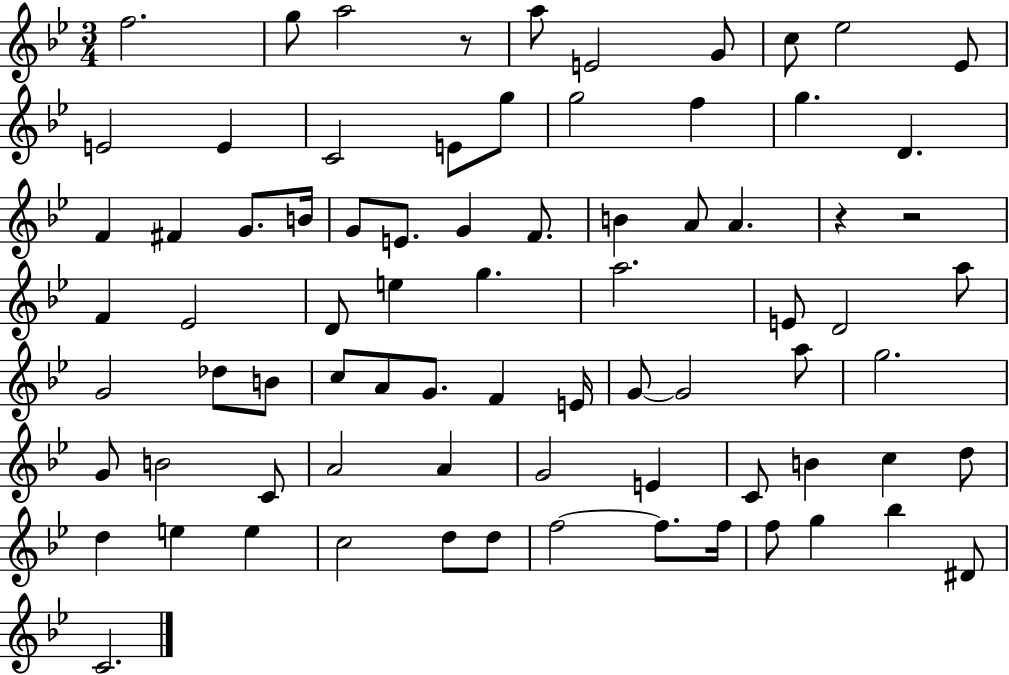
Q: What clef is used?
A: treble